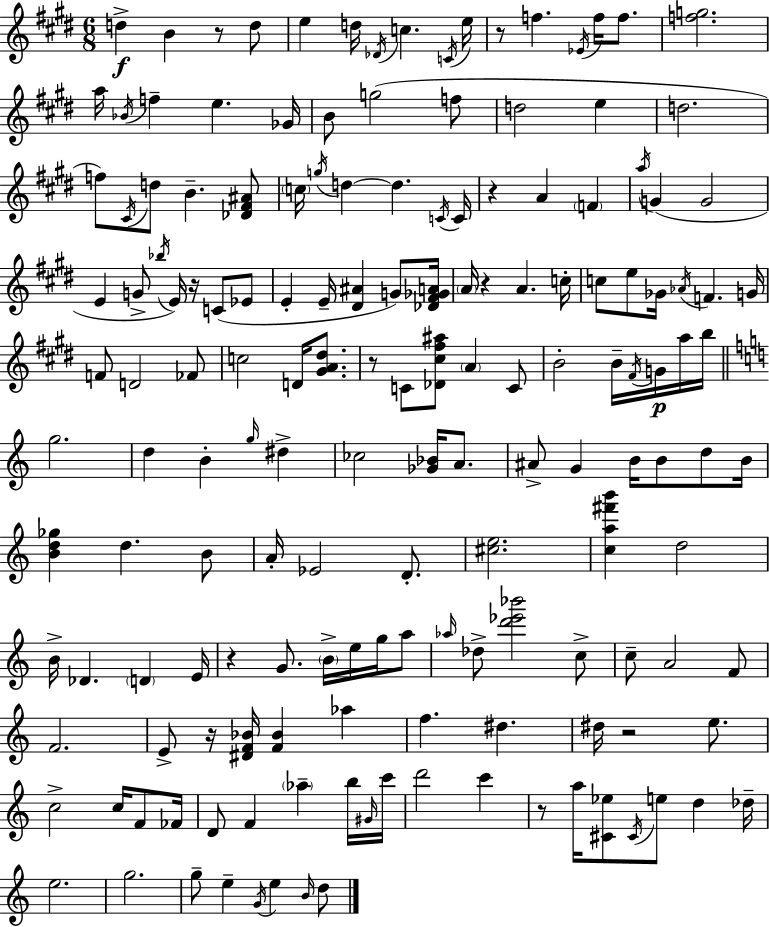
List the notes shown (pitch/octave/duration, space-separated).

D5/q B4/q R/e D5/e E5/q D5/s {Db4/s} C5/q. {C4/s} E5/s R/e F5/q. {Eb4/s} F5/s F5/e. [F5,G5]/h. A5/s {Bb4/s} F5/q E5/q. Gb4/s B4/e G5/h F5/e D5/h E5/q D5/h. F5/e {C#4/s} D5/e B4/q. [Db4,F#4,A#4]/e C5/s {G5/s} D5/q D5/q. {C4/s} C4/s R/q A4/q F4/q {A5/s} G4/q G4/h E4/q G4/e {Bb5/s} E4/s R/s C4/e Eb4/e E4/q E4/s [D#4,A#4]/q G4/e [Db4,F#4,Gb4,A4]/s A4/s R/q A4/q. C5/s C5/e E5/e Gb4/s {Ab4/s} F4/q. G4/s F4/e D4/h Fb4/e C5/h D4/s [G#4,A4,D#5]/e. R/e C4/e [Db4,C#5,F#5,A#5]/e A4/q C4/e B4/h B4/s {F#4/s} G4/s A5/s B5/s G5/h. D5/q B4/q {G5/s} D#5/q Cb5/h [Gb4,Bb4]/s A4/e. A#4/e G4/q B4/s B4/e D5/e B4/s [B4,D5,Gb5]/q D5/q. B4/e A4/s Eb4/h D4/e. [C#5,E5]/h. [C5,A5,F#6,B6]/q D5/h B4/s Db4/q. D4/q E4/s R/q G4/e. B4/s E5/s G5/s A5/e {Ab5/s} Db5/e [D6,Eb6,Bb6]/h C5/e C5/e A4/h F4/e F4/h. E4/e R/s [D#4,F4,Bb4]/s [F4,Bb4]/q Ab5/q F5/q. D#5/q. D#5/s R/h E5/e. C5/h C5/s F4/e Fb4/s D4/e F4/q Ab5/q B5/s {G#4/s} C6/s D6/h C6/q R/e A5/s [C#4,Eb5]/e {C#4/s} E5/e D5/q Db5/s E5/h. G5/h. G5/e E5/q {G4/s} E5/q {B4/s} D5/e